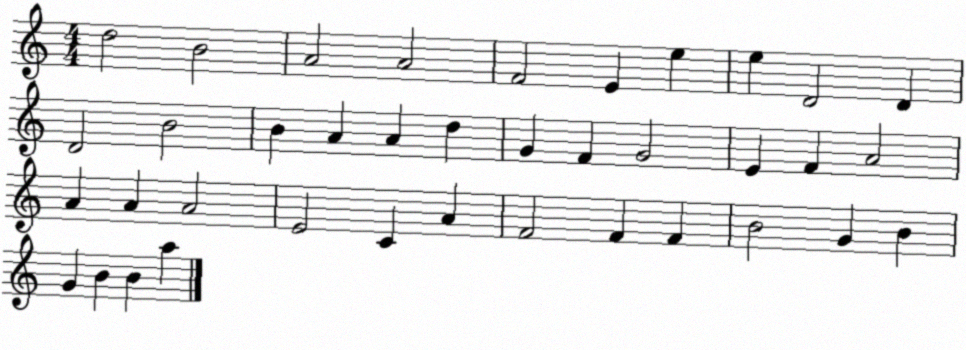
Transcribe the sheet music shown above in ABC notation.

X:1
T:
M:4/4
L:1/8
K:C
d4 B4 | A4 A4 | F4 E2 e2 | e2 D4 D2 |
D4 B4 | B2 A2 A2 d2 | G2 F2 G4 | E2 F2 A4 |
A2 A2 A4 | E4 C2 A2 | F4 F2 F2 | B4 G2 B2 |
G2 B2 B2 a2 |]